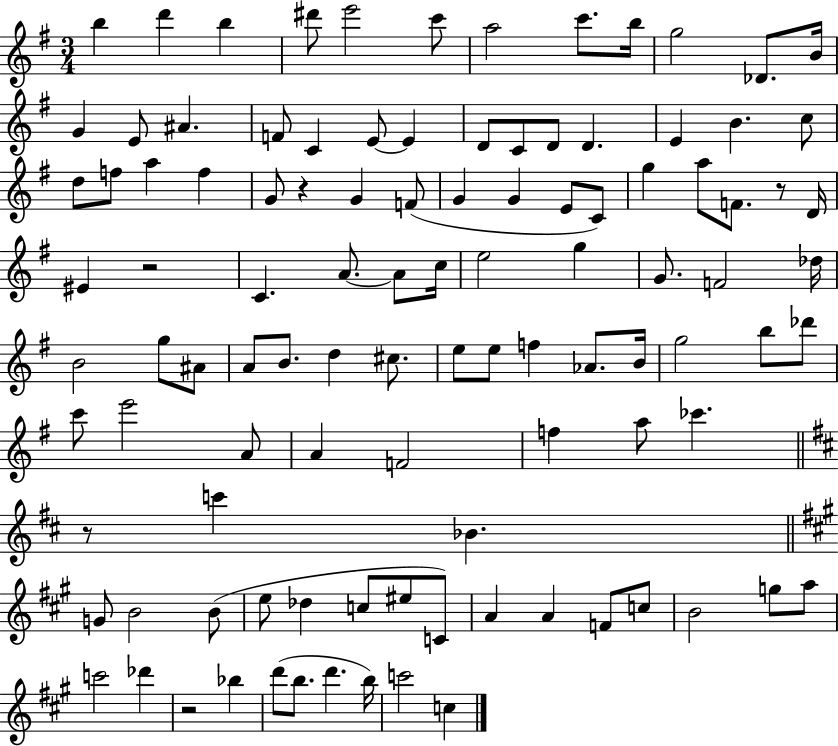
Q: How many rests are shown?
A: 5